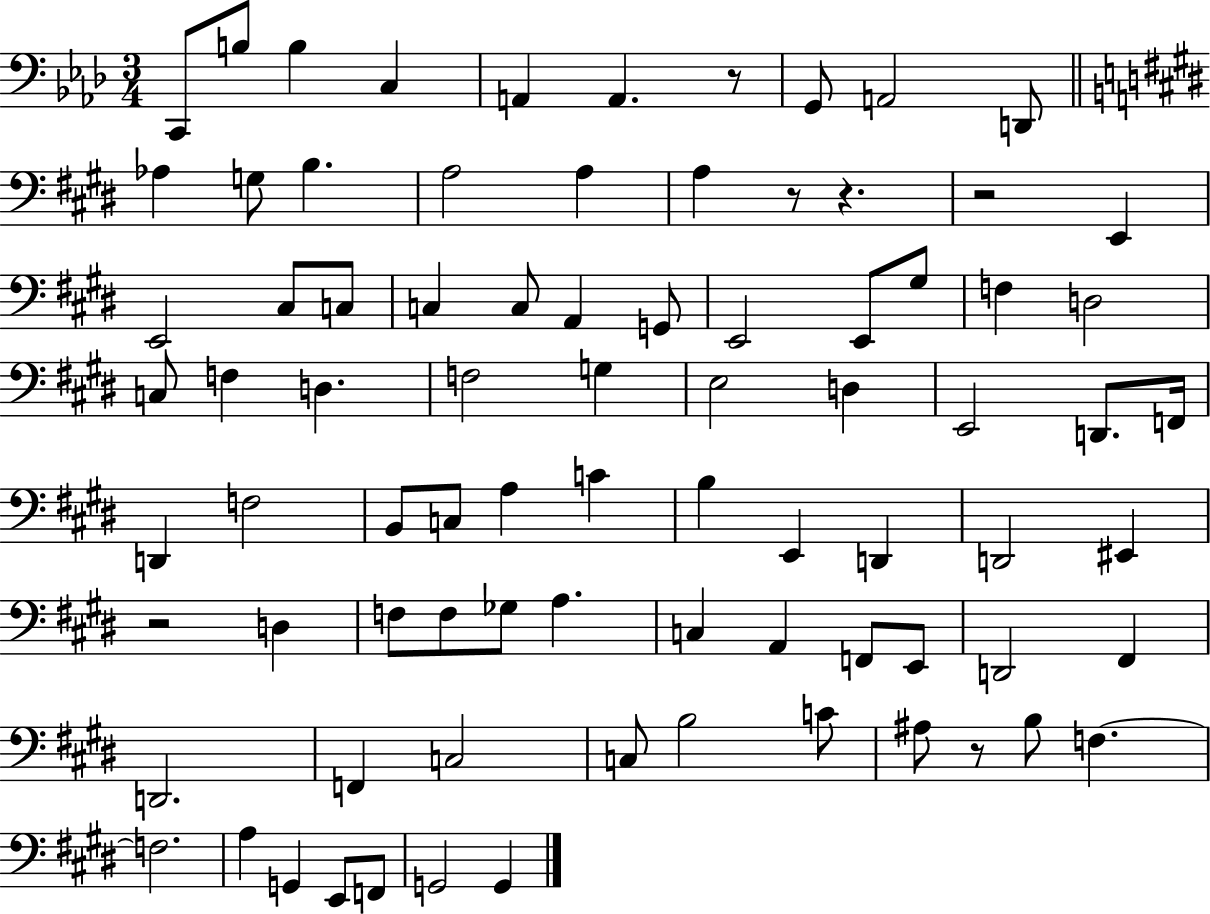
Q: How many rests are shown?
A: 6